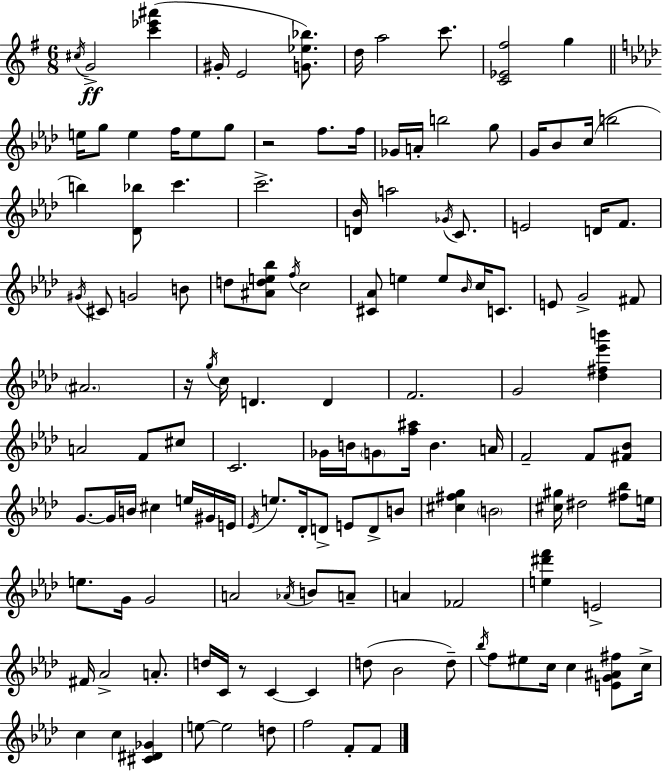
{
  \clef treble
  \numericTimeSignature
  \time 6/8
  \key e \minor
  \acciaccatura { cis''16 }\ff g'2-> <c''' ees''' ais'''>4( | gis'16-. e'2 <g' ees'' bes''>8.) | d''16 a''2 c'''8. | <c' ees' fis''>2 g''4 | \break \bar "||" \break \key aes \major e''16 g''8 e''4 f''16 e''8 g''8 | r2 f''8. f''16 | ges'16 a'16-. b''2 g''8 | g'16 bes'8 c''16( b''2 | \break b''4) <des' bes''>8 c'''4. | c'''2.-> | <d' bes'>16 a''2 \acciaccatura { ges'16 } c'8. | e'2 d'16 f'8. | \break \acciaccatura { gis'16 } cis'8 g'2 b'8 | d''8 <ais' d'' e'' bes''>8 \acciaccatura { f''16 } c''2 | <cis' aes'>8 e''4 e''8 \grace { bes'16 } c''16 c'8. | e'8 g'2-> fis'8 | \break \parenthesize ais'2. | r16 \acciaccatura { g''16 } c''16 d'4. d'4 | f'2. | g'2 <des'' fis'' ees''' b'''>4 | \break a'2 f'8 cis''8 | c'2. | ges'16 b'16 \parenthesize g'8 <f'' ais''>16 b'4. a'16 | f'2-- f'8 <fis' bes'>8 | \break g'8.~ g'16 b'16 cis''4 e''16 gis'16 e'16 | \acciaccatura { ees'16 } e''8. des'16-. d'8-> e'8 d'8-> b'8 | <cis'' fis'' g''>4 \parenthesize b'2 | <cis'' gis''>16 dis''2 <fis'' bes''>8 e''16 | \break e''8. g'16 g'2 | a'2 \acciaccatura { aes'16 } b'8 a'8-- | a'4 fes'2 | <e'' dis''' f'''>4 e'2-> | \break fis'16 aes'2-> a'8.-. | d''16 c'16 r8 c'4~ c'4 | d''8( bes'2 d''8--) | \acciaccatura { bes''16 } f''8 eis''8 c''16 c''4 <e' g' ais' fis''>8 c''16-> | \break c''4 c''4 <cis' dis' ges'>4 | e''8~ e''2 d''8 | f''2 f'8-. f'8 | \bar "|."
}